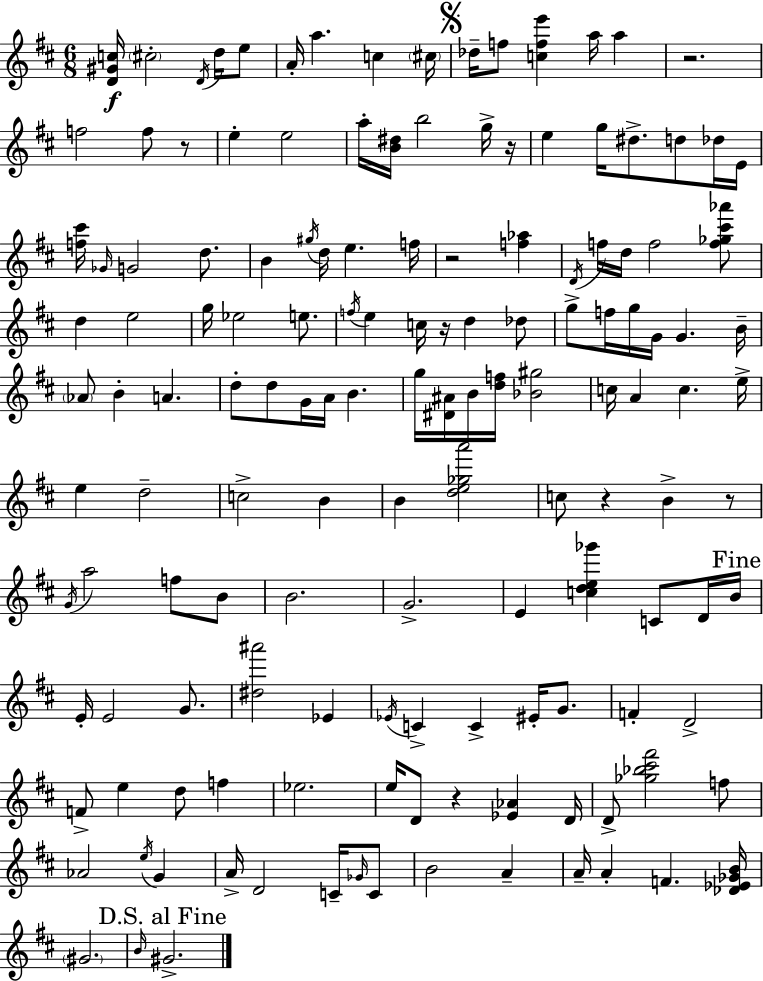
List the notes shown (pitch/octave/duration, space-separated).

[D4,G#4,C5]/s C#5/h {D4/s} D5/s E5/e A4/s A5/q. C5/q C#5/s Db5/s F5/e [C5,F5,E6]/q A5/s A5/q R/h. F5/h F5/e R/e E5/q E5/h A5/s [B4,D#5]/s B5/h G5/s R/s E5/q G5/s D#5/e. D5/e Db5/s E4/s [F5,C#6]/s {Gb4/s} G4/h D5/e. B4/q {G#5/s} D5/s E5/q. F5/s R/h [F5,Ab5]/q {D4/s} F5/s D5/s F5/h [F5,Gb5,C#6,Ab6]/e D5/q E5/h G5/s Eb5/h E5/e. {F5/s} E5/q C5/s R/s D5/q Db5/e G5/e F5/s G5/s G4/s G4/q. B4/s Ab4/e B4/q A4/q. D5/e D5/e G4/s A4/s B4/q. G5/s [D#4,A#4]/s B4/s [D5,F5]/s [Bb4,G#5]/h C5/s A4/q C5/q. E5/s E5/q D5/h C5/h B4/q B4/q [D5,E5,Gb5,A6]/h C5/e R/q B4/q R/e {G4/s} A5/h F5/e B4/e B4/h. G4/h. E4/q [C5,D5,E5,Gb6]/q C4/e D4/s B4/s E4/s E4/h G4/e. [D#5,A#6]/h Eb4/q {Eb4/s} C4/q C4/q E#4/s G4/e. F4/q D4/h F4/e E5/q D5/e F5/q Eb5/h. E5/s D4/e R/q [Eb4,Ab4]/q D4/s D4/e [Gb5,Bb5,C#6,F#6]/h F5/e Ab4/h {E5/s} G4/q A4/s D4/h C4/s {Gb4/s} C4/e B4/h A4/q A4/s A4/q F4/q. [Db4,Eb4,Gb4,B4]/s G#4/h. {B4/s} G#4/h.